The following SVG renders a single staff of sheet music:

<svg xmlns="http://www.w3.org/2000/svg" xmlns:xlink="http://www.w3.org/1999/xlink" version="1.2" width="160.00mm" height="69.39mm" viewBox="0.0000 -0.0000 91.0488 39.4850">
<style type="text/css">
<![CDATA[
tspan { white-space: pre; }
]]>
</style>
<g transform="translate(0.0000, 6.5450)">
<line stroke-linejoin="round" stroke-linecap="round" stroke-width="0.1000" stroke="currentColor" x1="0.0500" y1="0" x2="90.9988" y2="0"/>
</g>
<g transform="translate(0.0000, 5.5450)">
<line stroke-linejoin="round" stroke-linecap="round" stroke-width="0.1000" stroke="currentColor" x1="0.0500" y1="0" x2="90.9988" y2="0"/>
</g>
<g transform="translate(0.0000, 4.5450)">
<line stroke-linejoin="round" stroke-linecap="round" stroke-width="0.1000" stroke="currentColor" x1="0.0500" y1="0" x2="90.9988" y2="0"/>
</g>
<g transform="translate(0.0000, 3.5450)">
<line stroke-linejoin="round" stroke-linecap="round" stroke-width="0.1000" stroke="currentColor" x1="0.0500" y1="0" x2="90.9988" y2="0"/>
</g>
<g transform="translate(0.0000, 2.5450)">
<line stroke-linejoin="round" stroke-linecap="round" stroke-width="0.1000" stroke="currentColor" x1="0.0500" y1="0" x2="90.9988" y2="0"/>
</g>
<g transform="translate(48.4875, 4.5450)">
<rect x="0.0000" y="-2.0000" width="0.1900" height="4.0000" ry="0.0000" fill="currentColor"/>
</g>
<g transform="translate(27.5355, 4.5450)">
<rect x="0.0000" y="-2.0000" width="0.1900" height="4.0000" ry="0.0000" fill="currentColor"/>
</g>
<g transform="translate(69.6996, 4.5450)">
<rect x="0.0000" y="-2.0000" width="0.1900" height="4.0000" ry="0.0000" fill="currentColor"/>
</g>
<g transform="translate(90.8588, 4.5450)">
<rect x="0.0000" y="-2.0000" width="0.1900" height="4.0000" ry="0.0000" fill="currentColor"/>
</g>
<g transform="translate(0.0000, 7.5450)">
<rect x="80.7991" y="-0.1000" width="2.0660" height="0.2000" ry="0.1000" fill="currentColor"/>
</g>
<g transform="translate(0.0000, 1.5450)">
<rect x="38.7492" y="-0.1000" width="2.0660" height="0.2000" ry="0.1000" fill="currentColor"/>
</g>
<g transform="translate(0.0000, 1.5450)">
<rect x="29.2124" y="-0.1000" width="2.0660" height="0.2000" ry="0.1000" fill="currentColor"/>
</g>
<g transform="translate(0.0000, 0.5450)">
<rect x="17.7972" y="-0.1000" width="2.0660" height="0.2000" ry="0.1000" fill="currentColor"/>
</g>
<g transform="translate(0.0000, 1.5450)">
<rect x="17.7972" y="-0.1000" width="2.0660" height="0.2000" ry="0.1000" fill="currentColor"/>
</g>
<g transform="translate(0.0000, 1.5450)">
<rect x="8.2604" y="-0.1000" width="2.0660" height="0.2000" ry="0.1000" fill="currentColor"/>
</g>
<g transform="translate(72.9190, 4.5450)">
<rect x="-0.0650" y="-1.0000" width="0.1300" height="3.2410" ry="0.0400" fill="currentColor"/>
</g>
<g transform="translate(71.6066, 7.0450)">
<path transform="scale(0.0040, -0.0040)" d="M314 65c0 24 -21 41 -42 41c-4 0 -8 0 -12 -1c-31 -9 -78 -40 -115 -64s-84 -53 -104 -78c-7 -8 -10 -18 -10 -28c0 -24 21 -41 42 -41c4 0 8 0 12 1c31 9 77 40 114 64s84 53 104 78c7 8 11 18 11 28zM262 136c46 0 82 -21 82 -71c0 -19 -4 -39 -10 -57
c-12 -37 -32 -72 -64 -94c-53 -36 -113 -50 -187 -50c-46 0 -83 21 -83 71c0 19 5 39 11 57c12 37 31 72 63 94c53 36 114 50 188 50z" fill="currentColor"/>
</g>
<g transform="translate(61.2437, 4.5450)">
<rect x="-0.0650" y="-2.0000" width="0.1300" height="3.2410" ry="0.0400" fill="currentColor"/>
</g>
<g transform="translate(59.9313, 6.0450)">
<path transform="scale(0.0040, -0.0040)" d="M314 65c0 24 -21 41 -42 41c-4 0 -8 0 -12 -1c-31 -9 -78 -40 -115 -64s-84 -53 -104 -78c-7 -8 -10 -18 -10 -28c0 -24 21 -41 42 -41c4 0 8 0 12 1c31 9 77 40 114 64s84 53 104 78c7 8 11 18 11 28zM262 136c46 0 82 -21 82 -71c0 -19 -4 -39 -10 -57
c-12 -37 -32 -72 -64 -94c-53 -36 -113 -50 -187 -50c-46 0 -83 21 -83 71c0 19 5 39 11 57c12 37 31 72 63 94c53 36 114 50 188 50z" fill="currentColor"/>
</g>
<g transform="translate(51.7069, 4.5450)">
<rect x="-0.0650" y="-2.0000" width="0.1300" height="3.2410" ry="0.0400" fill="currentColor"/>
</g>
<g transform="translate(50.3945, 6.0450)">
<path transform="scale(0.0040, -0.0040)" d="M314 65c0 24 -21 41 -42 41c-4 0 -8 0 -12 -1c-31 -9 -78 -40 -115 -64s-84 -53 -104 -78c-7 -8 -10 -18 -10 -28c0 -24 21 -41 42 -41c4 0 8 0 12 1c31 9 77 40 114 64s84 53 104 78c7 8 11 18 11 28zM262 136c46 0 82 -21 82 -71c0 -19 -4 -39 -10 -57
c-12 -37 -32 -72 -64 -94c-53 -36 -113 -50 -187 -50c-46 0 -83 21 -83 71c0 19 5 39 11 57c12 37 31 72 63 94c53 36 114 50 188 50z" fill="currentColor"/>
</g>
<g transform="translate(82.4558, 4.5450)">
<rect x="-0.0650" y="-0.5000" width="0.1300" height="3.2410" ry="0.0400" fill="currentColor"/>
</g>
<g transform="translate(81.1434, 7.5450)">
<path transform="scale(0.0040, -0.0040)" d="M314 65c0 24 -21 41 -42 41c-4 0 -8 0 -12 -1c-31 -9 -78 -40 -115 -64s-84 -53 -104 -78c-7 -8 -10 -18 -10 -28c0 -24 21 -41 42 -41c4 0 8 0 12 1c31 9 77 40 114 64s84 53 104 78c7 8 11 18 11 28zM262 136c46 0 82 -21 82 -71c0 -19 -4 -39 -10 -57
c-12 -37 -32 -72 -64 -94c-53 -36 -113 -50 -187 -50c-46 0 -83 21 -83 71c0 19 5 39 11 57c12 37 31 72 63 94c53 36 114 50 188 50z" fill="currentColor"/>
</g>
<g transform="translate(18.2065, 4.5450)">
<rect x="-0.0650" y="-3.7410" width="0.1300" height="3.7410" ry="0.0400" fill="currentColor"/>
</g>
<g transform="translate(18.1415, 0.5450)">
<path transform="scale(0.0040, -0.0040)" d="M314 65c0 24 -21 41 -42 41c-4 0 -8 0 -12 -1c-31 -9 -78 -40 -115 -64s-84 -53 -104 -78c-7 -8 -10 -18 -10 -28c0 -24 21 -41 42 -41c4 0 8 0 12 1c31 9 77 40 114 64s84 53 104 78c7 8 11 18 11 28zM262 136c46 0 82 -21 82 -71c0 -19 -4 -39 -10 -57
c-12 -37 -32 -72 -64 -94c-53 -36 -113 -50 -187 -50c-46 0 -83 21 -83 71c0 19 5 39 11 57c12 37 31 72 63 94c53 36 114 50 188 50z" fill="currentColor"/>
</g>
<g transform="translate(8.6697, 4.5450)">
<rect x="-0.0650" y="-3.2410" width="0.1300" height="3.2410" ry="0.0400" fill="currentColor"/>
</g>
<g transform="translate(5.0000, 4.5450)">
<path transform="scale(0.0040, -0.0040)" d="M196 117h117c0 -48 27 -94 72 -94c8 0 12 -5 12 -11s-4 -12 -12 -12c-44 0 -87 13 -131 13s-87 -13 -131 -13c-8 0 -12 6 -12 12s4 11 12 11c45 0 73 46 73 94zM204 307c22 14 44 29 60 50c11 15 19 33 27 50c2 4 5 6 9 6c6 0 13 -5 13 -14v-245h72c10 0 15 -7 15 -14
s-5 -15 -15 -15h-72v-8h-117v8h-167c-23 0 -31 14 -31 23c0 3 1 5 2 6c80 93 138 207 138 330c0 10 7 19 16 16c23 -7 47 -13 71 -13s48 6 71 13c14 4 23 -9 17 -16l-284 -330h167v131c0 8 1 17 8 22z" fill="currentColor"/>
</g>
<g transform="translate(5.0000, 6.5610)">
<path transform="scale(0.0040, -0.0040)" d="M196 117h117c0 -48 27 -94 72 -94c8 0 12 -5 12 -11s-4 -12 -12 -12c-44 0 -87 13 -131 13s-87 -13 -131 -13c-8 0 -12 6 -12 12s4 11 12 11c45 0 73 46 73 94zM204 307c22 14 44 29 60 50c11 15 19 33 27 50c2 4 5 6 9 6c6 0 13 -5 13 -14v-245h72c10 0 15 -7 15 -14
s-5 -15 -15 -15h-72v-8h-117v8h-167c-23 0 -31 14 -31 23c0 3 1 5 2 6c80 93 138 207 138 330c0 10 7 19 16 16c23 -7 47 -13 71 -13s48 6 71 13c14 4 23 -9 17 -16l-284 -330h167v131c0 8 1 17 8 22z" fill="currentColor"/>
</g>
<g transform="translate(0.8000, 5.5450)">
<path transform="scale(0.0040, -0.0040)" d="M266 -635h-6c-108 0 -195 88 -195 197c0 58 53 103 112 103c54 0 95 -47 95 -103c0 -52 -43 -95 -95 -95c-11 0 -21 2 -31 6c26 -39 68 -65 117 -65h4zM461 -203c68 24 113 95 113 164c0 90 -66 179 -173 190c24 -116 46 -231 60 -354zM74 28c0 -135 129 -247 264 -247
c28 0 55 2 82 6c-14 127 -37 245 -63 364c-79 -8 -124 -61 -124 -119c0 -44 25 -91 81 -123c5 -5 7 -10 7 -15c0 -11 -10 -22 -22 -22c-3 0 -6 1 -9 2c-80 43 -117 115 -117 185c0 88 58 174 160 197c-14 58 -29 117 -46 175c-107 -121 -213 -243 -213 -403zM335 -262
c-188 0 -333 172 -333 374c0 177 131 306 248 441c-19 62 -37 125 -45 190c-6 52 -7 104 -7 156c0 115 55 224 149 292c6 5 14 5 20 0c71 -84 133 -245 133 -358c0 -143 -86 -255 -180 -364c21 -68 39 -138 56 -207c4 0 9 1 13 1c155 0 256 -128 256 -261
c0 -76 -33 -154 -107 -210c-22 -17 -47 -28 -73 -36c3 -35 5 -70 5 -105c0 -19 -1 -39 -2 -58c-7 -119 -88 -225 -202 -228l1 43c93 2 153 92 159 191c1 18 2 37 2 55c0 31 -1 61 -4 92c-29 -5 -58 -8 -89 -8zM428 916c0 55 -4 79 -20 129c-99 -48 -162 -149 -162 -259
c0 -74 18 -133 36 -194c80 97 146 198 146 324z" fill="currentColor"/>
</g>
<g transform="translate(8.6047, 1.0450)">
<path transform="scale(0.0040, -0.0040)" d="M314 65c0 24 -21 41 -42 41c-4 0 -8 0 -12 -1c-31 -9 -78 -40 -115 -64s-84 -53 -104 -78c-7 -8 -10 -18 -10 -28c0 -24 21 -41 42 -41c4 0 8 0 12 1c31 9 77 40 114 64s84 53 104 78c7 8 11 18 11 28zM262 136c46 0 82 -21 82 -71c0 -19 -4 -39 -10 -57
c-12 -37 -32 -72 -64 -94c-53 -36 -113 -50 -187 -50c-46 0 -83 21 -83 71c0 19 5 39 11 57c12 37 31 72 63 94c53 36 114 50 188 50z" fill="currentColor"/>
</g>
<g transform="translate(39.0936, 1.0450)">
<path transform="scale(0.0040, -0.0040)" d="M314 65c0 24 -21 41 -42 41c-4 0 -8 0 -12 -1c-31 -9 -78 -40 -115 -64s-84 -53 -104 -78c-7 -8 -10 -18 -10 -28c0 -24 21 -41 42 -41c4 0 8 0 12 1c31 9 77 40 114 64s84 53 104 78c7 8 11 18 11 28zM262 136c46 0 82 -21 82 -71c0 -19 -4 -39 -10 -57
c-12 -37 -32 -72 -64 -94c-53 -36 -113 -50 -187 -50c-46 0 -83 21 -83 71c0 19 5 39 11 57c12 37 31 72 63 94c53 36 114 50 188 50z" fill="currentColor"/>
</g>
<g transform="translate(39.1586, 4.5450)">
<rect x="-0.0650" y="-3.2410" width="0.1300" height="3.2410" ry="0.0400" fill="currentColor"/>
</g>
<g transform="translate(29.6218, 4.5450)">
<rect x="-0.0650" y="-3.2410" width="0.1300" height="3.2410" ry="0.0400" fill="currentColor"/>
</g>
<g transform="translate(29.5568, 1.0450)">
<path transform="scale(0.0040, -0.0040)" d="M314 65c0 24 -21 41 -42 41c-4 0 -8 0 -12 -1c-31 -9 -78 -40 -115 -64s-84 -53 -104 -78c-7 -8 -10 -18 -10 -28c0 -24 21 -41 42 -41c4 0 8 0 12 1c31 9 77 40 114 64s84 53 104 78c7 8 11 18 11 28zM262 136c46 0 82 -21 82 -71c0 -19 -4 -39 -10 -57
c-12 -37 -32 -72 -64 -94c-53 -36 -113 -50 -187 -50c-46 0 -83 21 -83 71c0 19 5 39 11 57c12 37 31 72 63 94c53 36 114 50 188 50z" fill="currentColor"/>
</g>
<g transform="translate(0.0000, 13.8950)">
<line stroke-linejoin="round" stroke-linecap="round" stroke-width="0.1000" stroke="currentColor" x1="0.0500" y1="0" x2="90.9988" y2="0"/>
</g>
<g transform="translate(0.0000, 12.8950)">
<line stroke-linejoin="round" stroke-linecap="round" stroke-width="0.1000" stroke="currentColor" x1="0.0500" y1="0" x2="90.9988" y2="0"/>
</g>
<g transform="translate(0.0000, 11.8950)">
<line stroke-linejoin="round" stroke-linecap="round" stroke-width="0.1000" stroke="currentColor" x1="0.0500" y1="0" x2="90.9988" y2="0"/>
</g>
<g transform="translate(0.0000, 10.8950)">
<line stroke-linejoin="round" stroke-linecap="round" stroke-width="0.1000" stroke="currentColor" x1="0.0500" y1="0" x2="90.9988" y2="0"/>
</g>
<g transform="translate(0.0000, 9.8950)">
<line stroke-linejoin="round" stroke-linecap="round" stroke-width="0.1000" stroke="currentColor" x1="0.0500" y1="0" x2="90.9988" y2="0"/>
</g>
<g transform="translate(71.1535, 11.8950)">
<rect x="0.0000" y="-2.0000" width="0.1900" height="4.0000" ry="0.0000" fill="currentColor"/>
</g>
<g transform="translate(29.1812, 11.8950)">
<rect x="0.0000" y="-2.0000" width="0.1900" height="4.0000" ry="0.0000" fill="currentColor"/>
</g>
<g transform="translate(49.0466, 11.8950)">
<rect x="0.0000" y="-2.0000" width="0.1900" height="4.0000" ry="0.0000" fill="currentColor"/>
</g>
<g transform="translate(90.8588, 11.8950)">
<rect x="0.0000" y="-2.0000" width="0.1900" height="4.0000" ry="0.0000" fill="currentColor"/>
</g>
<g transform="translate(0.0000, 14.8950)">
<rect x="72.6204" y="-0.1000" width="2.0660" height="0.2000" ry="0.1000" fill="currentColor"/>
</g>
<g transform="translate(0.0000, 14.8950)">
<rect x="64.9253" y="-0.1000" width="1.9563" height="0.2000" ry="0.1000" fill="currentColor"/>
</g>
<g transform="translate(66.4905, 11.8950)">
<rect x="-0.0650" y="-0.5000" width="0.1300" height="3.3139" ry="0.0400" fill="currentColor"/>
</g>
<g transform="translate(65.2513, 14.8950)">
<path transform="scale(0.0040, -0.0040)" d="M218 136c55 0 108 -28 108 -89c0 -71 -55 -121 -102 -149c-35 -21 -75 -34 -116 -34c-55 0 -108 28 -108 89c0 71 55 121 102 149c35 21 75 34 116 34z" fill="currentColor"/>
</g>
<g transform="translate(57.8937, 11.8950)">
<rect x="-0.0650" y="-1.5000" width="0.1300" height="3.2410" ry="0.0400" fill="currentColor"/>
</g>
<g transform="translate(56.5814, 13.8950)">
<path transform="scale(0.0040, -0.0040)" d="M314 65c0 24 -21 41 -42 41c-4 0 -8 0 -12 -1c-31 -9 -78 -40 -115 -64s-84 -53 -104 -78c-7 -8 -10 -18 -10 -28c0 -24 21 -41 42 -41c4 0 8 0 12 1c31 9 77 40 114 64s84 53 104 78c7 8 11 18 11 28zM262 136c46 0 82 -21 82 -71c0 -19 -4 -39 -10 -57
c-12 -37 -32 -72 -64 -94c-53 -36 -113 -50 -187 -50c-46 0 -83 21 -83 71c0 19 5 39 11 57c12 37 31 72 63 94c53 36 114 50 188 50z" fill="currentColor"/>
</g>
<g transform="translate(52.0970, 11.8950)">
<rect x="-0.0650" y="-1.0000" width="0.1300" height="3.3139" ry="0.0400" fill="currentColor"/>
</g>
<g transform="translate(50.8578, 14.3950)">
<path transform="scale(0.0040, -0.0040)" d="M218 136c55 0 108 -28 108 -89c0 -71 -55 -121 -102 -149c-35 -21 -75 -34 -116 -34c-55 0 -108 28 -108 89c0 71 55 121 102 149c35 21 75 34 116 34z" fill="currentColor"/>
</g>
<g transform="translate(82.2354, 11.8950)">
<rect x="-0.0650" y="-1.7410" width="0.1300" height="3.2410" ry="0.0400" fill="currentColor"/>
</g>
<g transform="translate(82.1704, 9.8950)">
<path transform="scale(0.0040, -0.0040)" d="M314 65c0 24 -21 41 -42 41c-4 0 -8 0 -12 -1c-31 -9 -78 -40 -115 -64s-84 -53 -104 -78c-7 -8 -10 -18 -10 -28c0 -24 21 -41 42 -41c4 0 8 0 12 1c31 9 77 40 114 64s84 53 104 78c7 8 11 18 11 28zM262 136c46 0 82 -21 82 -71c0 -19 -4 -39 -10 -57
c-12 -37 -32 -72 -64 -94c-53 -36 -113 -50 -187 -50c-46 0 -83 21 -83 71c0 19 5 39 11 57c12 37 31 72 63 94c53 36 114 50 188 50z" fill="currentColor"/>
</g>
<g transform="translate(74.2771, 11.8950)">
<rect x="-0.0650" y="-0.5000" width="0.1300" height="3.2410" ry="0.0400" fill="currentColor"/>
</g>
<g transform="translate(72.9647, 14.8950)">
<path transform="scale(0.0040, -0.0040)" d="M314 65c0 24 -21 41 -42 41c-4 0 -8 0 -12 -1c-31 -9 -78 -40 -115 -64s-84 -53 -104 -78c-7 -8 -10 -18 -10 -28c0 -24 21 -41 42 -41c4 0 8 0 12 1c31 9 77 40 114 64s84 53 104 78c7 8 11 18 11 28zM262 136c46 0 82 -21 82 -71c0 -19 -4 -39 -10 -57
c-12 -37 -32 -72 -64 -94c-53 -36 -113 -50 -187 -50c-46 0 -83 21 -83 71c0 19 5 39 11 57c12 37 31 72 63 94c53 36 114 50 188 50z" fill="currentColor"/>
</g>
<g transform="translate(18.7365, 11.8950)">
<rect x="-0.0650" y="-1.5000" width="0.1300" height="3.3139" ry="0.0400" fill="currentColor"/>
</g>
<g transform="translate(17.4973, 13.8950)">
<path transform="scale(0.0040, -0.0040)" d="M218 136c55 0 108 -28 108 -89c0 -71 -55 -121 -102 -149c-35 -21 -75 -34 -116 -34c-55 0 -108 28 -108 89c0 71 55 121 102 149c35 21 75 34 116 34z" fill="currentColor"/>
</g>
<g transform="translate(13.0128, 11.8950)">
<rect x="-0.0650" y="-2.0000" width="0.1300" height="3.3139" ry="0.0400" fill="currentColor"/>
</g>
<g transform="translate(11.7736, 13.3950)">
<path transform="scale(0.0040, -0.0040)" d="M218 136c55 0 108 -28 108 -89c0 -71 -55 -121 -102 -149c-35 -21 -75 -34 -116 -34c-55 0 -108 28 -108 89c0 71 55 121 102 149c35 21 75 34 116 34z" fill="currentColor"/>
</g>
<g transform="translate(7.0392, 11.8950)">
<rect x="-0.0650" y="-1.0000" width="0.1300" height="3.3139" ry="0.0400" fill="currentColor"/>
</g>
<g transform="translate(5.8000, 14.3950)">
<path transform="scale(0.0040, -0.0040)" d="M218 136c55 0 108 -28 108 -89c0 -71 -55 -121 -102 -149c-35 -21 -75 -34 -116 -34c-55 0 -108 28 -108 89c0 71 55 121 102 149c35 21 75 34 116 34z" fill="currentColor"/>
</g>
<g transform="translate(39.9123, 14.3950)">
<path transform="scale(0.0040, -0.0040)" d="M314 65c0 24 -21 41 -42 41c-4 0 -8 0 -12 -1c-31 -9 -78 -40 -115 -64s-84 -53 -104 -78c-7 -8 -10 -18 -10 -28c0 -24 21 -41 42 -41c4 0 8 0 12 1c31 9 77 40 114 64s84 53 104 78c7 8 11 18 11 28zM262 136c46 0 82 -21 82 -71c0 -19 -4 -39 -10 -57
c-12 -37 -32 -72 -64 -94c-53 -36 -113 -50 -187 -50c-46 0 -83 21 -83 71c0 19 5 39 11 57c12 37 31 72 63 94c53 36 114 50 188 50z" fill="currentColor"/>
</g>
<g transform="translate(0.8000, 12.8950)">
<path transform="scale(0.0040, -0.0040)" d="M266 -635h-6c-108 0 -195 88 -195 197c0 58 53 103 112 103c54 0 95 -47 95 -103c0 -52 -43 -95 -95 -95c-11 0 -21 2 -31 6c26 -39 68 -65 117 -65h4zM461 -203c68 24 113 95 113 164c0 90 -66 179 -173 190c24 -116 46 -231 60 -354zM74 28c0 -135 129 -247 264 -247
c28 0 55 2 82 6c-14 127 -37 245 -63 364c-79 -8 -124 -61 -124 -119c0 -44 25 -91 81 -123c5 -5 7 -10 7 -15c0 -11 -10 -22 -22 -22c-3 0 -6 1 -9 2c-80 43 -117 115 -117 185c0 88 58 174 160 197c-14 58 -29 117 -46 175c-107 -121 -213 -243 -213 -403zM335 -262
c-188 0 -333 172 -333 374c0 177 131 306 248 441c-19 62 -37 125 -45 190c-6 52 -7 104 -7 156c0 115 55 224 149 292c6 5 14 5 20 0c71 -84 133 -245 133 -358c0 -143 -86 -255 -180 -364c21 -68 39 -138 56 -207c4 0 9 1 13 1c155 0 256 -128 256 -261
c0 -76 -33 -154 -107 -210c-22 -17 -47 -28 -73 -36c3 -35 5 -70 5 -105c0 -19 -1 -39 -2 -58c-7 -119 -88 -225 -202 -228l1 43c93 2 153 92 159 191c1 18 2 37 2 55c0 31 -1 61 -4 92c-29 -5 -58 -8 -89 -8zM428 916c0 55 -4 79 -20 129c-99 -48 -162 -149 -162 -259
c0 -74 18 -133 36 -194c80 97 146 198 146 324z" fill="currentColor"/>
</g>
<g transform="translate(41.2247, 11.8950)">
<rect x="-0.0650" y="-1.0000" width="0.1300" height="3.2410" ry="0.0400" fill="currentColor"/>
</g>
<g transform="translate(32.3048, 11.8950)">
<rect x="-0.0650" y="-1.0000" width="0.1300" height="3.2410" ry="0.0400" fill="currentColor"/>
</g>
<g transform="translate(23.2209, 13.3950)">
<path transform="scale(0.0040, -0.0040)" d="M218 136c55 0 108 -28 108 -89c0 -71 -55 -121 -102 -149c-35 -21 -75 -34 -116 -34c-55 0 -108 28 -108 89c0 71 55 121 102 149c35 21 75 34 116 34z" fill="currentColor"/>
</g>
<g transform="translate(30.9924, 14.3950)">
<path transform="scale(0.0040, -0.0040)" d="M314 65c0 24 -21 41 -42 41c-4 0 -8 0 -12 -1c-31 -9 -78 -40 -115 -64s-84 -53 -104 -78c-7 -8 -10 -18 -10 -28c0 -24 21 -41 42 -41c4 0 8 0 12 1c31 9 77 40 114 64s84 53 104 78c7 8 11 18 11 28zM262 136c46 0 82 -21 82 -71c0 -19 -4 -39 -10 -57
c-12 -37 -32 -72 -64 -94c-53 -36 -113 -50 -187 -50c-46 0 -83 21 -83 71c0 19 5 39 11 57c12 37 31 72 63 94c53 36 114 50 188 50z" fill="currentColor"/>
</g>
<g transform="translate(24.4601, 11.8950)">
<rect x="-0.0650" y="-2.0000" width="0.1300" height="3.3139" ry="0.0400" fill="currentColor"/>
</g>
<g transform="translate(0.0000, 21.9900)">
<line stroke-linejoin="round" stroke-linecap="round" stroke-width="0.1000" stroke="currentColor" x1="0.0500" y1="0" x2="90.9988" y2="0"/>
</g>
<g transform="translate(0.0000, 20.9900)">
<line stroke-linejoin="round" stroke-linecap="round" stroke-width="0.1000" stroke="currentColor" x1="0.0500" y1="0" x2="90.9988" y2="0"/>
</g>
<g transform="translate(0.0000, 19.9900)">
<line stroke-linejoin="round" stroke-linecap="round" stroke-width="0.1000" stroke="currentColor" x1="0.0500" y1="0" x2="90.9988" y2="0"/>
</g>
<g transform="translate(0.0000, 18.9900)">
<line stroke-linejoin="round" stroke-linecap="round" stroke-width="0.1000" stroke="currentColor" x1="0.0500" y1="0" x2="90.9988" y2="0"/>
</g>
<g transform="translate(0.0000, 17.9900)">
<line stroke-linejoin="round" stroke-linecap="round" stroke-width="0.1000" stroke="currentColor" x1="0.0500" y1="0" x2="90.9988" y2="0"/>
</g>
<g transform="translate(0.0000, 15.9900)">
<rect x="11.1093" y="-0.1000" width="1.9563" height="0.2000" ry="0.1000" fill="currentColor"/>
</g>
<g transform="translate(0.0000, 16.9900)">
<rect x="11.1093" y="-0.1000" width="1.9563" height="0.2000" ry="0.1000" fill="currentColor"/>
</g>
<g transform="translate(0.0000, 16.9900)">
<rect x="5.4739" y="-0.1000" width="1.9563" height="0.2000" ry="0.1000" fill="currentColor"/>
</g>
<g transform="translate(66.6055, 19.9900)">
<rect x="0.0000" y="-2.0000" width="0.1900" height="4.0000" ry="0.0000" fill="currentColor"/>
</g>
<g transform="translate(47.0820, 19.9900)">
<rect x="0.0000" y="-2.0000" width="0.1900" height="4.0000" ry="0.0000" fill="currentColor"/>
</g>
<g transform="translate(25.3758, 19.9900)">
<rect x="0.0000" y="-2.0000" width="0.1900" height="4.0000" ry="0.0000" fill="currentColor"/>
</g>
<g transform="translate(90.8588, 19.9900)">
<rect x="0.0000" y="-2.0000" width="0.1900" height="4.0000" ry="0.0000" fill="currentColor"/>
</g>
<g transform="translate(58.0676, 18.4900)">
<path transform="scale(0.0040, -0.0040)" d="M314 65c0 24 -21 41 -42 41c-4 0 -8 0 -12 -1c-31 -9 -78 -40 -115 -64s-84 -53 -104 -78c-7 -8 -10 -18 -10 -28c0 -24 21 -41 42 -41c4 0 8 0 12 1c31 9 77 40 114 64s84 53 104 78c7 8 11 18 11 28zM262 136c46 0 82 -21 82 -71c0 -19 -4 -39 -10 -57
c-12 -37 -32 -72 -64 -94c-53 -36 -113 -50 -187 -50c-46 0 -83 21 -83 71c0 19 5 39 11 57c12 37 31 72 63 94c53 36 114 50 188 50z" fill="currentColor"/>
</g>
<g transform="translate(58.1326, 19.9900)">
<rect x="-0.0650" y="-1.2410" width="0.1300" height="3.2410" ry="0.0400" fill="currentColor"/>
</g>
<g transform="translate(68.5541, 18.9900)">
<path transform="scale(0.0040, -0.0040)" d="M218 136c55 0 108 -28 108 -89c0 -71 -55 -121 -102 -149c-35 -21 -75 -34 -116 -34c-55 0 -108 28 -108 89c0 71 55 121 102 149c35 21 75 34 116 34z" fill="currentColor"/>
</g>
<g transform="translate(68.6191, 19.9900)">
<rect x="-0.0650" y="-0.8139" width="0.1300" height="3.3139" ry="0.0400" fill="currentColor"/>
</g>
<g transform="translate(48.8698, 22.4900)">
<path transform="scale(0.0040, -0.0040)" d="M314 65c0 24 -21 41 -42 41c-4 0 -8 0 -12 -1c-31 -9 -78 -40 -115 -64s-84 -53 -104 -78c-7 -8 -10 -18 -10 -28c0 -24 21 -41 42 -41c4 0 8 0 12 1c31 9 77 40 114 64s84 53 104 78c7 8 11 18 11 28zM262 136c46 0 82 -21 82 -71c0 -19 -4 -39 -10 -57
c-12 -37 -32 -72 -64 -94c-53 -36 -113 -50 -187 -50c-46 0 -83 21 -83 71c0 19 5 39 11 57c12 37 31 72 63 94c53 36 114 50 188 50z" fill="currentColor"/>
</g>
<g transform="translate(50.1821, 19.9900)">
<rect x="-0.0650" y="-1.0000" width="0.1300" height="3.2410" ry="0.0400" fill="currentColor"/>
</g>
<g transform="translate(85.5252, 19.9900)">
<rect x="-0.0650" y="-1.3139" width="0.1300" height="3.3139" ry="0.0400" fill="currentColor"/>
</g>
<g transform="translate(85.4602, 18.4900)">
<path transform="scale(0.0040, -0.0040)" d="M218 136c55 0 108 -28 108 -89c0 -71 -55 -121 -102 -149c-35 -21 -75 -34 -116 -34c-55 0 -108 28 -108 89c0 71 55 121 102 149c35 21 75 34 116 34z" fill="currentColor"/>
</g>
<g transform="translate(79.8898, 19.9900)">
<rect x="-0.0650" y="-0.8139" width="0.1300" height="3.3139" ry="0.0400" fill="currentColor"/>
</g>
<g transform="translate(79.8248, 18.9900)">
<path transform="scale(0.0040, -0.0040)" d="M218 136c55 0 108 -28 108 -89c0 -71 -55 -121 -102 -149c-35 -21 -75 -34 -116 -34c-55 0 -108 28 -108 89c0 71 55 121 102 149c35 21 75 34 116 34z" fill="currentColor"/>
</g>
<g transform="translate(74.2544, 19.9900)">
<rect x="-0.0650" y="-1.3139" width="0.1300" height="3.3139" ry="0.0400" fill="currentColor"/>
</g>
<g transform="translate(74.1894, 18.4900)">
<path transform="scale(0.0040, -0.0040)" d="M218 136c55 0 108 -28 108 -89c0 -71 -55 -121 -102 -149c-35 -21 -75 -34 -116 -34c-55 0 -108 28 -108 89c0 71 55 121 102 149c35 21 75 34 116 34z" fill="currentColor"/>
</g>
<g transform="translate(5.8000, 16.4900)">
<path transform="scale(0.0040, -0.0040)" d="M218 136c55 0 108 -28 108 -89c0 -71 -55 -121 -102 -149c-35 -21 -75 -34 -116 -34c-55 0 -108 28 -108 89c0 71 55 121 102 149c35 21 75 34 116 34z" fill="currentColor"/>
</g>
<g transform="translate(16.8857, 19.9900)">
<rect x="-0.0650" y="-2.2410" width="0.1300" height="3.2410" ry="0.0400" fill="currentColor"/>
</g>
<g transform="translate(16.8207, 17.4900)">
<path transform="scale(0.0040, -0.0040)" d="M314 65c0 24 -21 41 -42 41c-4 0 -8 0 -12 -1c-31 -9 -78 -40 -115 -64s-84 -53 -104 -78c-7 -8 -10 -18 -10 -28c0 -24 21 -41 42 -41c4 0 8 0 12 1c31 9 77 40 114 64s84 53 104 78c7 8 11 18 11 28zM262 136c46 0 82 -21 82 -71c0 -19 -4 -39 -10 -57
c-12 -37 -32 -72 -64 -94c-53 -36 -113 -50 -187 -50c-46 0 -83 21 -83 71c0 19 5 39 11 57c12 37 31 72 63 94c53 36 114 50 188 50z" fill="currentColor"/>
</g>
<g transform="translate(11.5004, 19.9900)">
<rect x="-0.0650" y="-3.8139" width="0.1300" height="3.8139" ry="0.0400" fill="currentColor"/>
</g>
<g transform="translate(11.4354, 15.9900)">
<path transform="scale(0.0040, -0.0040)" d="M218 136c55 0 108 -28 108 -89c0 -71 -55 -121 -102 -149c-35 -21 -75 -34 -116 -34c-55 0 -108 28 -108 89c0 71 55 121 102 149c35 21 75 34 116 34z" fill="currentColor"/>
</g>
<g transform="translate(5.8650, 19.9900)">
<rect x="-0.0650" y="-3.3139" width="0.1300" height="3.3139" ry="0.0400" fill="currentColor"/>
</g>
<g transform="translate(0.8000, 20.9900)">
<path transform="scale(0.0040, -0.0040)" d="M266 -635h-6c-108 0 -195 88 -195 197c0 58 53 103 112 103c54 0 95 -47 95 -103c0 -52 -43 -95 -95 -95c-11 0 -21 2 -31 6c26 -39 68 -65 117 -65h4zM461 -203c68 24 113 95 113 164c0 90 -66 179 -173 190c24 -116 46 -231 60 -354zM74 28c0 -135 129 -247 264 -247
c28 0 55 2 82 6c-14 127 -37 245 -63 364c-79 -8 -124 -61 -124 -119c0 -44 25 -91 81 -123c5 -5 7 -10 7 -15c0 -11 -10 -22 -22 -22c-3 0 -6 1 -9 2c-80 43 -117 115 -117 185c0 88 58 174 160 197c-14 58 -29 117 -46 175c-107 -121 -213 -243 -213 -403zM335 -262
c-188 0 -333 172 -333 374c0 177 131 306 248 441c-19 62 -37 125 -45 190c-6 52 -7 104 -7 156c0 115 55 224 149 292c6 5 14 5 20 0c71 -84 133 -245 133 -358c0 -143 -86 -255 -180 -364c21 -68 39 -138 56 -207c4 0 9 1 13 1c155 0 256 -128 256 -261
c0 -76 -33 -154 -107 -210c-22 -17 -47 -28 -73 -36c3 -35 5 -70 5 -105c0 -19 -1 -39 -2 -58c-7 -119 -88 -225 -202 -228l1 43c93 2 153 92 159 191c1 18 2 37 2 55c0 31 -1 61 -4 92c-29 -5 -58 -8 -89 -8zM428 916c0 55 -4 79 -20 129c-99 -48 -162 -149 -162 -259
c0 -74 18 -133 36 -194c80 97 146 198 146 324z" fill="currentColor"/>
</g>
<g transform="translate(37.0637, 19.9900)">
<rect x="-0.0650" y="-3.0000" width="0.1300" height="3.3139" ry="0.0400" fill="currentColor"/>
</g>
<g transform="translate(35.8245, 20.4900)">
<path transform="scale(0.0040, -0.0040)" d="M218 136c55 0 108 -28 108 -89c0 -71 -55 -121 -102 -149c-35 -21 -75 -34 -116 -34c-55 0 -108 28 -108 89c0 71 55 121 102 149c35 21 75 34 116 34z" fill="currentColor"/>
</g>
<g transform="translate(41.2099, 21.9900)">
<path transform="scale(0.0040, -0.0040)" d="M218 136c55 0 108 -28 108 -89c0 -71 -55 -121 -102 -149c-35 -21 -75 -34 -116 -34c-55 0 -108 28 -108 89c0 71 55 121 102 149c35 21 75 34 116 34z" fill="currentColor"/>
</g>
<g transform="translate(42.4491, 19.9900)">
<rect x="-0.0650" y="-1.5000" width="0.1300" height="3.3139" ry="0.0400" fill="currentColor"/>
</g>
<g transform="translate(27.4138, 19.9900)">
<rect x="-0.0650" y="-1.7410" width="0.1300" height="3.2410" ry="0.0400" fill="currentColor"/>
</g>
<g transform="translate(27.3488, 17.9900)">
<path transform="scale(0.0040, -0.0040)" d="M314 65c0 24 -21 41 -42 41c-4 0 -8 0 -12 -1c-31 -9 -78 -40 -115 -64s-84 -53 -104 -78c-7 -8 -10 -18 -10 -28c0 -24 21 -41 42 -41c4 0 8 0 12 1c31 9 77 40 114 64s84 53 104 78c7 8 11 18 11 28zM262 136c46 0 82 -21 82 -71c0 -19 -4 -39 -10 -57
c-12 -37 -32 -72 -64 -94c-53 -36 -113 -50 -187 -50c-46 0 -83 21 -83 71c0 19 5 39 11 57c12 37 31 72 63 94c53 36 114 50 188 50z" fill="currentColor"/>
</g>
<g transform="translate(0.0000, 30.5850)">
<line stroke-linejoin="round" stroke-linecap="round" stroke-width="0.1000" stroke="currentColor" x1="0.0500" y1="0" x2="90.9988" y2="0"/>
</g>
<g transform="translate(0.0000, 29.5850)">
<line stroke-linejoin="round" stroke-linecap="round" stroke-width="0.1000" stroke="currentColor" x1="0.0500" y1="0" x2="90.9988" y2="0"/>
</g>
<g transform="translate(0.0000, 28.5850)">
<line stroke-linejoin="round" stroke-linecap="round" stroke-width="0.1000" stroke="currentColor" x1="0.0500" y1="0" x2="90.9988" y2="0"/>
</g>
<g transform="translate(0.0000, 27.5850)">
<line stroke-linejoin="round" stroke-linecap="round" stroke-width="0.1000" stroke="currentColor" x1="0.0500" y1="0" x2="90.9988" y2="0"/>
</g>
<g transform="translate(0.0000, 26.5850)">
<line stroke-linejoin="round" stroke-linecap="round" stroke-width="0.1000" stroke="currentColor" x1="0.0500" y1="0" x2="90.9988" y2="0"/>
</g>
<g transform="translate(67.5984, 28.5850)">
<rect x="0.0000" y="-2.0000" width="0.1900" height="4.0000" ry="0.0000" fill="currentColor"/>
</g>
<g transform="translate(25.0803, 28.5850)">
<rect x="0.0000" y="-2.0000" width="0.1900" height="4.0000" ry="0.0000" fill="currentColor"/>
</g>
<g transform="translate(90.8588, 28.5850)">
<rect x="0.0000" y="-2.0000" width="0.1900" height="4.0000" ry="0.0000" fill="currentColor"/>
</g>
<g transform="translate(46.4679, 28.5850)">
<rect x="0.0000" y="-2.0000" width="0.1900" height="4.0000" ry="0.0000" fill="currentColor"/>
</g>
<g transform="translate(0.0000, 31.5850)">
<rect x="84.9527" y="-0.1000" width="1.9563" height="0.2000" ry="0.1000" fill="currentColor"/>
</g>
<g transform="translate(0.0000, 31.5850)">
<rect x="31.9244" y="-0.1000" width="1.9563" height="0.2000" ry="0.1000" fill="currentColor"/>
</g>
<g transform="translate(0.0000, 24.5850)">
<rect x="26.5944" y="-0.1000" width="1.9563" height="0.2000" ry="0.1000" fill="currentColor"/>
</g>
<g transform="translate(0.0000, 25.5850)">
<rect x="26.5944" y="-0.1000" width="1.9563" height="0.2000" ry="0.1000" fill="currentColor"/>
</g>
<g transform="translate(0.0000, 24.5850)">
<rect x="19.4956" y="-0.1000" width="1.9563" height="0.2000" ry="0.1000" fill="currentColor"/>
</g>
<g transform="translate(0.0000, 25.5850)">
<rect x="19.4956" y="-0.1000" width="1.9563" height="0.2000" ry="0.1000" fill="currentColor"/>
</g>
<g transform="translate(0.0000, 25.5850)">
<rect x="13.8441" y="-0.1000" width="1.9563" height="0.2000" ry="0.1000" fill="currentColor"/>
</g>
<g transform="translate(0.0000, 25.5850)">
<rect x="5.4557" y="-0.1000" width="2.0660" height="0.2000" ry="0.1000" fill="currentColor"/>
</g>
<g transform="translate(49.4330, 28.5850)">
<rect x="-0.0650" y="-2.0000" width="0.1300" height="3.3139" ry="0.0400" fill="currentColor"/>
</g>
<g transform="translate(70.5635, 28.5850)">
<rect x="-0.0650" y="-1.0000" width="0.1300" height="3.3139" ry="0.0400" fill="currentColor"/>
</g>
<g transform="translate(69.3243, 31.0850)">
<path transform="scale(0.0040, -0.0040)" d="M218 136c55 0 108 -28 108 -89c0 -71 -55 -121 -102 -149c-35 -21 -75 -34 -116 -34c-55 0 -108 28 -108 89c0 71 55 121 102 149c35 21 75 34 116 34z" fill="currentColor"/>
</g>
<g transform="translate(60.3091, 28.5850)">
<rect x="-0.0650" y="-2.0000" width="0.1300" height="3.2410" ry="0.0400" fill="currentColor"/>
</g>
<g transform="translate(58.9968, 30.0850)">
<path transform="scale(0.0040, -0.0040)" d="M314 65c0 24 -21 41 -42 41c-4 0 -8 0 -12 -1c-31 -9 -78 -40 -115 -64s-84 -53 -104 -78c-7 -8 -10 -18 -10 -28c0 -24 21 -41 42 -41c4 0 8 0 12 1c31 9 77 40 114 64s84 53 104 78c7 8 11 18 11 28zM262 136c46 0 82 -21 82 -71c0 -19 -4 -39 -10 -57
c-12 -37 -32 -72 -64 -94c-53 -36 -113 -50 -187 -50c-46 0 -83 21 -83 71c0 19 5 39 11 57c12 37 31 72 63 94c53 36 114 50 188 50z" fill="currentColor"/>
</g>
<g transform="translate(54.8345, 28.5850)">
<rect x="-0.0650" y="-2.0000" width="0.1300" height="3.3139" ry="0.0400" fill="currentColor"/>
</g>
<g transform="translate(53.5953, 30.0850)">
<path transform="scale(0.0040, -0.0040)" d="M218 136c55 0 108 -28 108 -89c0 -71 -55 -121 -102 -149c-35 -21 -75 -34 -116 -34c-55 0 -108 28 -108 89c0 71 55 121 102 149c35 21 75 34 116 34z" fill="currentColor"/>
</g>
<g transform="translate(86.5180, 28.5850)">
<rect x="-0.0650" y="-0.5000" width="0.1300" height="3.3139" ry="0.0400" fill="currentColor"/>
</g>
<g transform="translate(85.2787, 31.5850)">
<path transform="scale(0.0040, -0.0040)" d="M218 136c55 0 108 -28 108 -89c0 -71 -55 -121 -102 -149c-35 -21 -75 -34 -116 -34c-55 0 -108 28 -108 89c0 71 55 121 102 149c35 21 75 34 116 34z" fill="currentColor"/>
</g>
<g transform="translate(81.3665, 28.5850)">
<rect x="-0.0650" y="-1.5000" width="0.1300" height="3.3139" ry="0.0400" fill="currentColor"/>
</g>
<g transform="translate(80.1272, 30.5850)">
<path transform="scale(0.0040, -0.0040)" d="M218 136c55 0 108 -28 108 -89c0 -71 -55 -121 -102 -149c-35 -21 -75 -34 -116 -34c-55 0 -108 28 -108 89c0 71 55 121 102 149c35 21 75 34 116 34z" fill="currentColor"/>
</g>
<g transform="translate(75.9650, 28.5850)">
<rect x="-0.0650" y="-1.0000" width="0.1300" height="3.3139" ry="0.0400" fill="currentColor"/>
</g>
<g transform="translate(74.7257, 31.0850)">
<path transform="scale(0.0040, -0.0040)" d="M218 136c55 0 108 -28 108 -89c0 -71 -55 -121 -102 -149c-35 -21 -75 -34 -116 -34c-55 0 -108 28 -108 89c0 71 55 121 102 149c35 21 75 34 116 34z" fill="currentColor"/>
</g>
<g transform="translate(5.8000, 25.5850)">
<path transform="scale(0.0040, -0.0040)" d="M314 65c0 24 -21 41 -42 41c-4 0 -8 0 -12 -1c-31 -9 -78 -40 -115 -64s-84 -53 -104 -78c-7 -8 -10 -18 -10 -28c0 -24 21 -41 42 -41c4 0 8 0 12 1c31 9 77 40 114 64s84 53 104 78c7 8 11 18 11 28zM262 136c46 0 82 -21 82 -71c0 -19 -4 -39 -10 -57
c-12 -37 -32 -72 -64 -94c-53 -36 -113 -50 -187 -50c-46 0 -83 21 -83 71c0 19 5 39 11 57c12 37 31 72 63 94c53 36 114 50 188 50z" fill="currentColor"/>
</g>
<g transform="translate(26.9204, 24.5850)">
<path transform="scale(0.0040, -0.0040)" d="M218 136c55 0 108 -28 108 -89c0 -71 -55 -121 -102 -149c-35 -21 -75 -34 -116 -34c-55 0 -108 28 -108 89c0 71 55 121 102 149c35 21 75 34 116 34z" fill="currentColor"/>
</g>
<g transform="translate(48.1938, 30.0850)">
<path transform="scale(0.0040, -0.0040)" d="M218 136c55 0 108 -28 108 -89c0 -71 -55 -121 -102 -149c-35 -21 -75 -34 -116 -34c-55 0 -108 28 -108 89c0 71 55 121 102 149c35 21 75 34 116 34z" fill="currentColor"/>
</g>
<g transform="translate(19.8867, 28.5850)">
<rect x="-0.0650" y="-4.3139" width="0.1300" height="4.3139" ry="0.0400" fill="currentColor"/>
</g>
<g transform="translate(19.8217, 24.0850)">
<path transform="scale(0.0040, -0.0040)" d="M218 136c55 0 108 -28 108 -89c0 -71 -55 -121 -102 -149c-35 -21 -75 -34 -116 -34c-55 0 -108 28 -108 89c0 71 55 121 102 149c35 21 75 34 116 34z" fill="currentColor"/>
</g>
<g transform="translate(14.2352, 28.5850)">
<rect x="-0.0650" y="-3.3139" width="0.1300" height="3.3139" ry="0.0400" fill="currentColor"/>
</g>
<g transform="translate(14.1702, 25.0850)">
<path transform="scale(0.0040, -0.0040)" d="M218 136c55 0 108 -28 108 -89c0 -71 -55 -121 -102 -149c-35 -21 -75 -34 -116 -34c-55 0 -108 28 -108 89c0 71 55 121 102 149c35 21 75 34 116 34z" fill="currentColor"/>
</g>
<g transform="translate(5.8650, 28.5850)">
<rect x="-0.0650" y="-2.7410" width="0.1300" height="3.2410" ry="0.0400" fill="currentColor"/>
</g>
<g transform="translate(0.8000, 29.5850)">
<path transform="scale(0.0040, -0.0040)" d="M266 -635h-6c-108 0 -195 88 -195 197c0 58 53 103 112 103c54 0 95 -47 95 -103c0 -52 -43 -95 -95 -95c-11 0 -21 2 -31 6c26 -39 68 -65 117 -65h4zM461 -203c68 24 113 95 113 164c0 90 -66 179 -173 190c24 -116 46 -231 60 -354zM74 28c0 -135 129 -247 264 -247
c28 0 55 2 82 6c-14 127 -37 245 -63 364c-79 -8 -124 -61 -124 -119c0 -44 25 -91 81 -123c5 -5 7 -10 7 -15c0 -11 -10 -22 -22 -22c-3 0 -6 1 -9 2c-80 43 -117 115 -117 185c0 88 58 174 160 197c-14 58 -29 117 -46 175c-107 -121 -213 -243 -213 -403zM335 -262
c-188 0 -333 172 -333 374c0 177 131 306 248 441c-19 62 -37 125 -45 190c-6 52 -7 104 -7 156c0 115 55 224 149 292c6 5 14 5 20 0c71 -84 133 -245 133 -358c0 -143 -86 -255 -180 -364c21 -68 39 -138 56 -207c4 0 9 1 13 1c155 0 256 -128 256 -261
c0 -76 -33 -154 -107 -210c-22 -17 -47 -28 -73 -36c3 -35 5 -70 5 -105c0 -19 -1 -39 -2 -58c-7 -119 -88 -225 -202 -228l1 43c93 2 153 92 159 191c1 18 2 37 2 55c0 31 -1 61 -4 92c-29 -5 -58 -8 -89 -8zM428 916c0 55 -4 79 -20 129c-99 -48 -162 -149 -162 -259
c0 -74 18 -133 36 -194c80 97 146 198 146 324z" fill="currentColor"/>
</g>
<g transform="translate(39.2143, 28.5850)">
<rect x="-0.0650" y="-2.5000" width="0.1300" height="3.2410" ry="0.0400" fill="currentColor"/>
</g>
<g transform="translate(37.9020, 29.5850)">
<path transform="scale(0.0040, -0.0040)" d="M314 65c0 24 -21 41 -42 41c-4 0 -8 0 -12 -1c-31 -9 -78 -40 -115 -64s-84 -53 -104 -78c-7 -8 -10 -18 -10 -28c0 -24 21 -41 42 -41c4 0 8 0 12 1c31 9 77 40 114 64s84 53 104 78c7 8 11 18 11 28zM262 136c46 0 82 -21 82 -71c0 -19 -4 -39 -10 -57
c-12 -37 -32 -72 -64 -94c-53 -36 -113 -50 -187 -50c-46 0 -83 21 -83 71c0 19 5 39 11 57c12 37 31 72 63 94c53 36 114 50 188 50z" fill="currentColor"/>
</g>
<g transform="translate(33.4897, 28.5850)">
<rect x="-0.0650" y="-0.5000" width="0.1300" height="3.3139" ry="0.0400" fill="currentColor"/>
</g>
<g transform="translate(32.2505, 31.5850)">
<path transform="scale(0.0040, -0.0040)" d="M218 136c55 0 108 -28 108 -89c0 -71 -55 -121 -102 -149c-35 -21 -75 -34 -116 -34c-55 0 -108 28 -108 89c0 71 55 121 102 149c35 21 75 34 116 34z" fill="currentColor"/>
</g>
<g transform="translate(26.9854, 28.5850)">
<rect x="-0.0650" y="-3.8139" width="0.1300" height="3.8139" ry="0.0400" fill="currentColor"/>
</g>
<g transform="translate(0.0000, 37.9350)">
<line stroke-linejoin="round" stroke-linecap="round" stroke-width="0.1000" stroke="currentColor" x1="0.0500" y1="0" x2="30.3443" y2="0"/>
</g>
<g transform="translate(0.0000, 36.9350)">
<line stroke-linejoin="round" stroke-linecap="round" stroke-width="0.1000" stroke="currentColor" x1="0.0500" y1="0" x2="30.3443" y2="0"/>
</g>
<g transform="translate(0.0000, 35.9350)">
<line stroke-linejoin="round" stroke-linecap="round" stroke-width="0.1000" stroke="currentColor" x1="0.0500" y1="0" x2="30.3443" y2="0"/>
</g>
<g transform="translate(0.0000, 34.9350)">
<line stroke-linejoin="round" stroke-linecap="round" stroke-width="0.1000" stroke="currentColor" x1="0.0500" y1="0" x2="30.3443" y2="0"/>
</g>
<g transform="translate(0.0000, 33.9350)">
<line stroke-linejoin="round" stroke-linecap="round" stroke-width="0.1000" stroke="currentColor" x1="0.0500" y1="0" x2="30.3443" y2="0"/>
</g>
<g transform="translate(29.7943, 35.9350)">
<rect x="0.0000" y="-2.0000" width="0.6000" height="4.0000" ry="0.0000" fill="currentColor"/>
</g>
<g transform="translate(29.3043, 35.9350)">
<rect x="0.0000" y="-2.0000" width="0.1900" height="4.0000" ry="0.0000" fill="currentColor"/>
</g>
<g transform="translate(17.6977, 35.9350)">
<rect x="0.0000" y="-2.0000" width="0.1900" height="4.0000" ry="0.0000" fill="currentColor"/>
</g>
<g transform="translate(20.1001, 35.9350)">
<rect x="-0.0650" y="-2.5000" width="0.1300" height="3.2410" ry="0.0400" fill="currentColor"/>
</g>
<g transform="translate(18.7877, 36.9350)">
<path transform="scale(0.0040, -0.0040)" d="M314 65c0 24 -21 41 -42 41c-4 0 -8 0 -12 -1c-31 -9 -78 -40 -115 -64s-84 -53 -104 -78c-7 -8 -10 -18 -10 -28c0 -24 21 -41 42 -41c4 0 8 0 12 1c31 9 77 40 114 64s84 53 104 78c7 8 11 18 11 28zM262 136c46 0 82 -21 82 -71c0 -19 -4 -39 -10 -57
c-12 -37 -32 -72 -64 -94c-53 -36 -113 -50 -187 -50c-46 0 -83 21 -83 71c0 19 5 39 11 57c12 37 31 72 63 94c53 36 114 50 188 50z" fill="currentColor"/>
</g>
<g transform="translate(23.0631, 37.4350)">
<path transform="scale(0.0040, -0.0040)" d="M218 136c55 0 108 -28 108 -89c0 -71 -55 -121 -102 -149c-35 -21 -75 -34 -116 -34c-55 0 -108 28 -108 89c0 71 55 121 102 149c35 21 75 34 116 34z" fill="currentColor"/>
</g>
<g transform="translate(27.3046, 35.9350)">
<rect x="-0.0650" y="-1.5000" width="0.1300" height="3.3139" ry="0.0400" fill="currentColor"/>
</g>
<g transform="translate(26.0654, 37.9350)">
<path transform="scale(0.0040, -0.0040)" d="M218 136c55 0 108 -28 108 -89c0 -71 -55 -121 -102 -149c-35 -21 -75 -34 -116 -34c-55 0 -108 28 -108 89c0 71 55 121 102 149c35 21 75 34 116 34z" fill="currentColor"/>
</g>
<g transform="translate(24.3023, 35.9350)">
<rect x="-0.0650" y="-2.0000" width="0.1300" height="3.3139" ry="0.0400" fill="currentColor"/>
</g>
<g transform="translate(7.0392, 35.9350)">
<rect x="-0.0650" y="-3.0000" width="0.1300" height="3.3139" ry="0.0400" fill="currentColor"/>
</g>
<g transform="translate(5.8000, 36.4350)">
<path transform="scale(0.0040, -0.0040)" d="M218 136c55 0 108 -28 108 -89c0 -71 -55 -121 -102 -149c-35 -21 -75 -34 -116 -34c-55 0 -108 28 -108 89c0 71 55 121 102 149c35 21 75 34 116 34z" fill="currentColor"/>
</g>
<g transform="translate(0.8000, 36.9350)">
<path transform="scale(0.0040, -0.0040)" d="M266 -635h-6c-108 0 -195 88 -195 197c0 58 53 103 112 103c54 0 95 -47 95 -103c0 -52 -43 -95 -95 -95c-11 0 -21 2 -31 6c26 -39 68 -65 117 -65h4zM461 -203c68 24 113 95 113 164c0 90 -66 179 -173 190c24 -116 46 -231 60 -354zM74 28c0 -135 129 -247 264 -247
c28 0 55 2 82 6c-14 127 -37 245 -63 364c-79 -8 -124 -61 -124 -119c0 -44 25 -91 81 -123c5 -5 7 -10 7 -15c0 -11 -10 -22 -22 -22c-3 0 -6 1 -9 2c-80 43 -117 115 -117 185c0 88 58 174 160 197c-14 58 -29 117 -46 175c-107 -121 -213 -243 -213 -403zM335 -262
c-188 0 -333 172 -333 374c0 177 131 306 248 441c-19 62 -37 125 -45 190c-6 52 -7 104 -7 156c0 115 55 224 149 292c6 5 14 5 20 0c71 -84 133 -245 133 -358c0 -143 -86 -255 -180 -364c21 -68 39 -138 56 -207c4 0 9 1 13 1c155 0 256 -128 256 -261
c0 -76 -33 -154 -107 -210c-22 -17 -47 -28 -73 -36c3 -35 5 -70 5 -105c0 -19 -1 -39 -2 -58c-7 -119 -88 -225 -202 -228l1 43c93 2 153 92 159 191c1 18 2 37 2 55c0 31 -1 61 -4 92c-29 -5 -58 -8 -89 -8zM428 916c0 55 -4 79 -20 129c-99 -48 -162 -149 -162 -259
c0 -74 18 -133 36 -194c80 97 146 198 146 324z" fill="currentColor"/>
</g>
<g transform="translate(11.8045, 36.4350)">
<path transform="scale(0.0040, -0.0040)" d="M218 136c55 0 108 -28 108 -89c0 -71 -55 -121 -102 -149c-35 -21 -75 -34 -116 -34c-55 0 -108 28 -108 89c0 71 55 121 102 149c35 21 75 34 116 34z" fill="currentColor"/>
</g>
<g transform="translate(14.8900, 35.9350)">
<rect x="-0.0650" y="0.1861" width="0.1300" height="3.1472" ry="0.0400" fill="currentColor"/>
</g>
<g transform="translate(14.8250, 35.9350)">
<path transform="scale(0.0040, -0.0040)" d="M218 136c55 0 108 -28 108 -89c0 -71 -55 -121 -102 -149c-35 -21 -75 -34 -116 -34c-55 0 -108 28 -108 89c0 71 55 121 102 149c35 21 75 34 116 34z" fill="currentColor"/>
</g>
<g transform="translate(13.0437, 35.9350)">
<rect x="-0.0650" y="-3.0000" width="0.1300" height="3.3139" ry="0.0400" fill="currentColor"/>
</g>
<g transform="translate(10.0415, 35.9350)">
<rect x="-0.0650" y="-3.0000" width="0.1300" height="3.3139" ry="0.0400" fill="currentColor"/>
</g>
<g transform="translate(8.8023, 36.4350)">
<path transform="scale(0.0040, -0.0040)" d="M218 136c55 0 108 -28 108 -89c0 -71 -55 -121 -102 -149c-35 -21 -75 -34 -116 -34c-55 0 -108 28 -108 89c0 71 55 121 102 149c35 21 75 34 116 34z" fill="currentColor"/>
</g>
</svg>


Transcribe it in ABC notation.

X:1
T:
M:4/4
L:1/8
K:C
b4 c'4 | b4 b4 | F4 F4 | D4 C4 |
D2 F2 E2 F2 | D4 D4 | D2 E4 C2 | C4 f4 |
b2 c'2 g4 | f4 A2 E2 | D4 e4 | d2 e2 d2 e2 |
a4 b2 d'2 | c'2 C2 G4 | F2 F2 F4 | D2 D2 E2 C2 |
A2 A2 A2 B2 | G4 F2 E2 |]